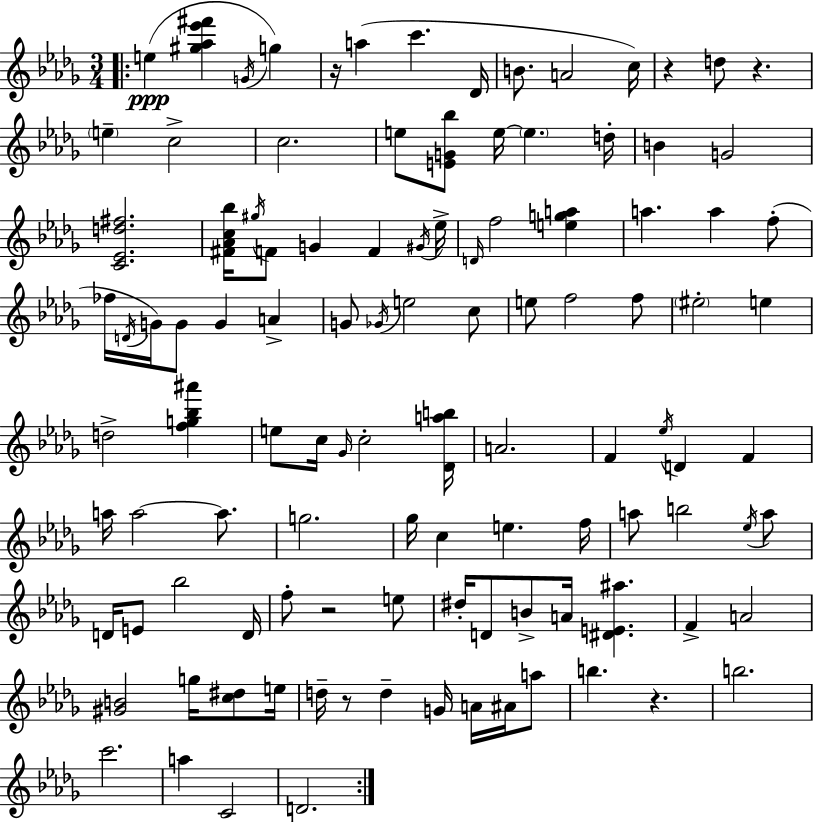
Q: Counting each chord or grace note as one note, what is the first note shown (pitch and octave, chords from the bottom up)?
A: E5